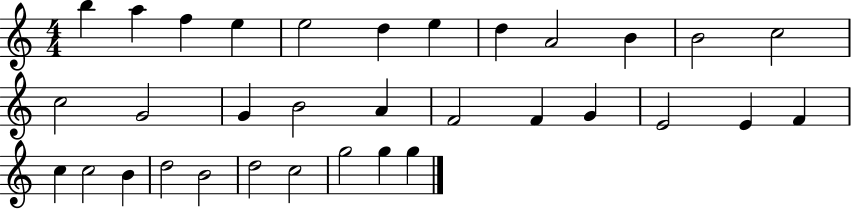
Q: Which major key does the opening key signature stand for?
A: C major